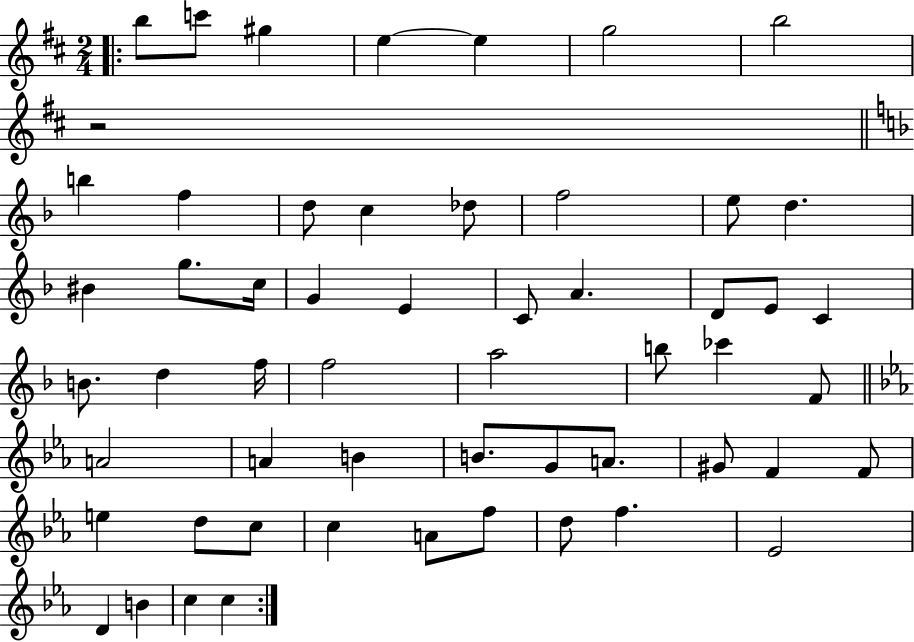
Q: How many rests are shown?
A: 1